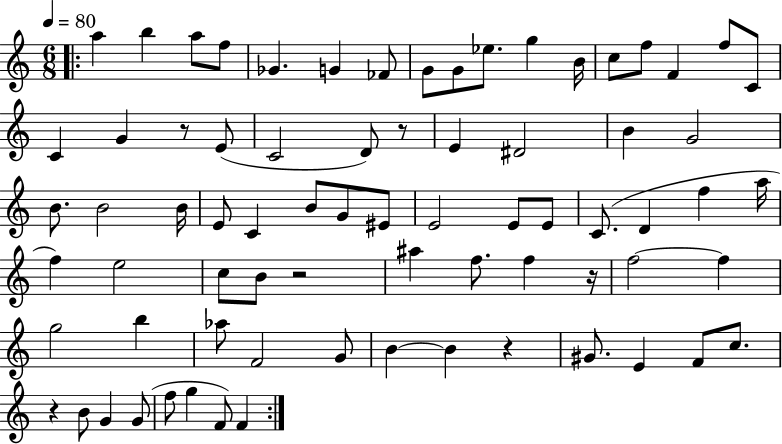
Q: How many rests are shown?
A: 6